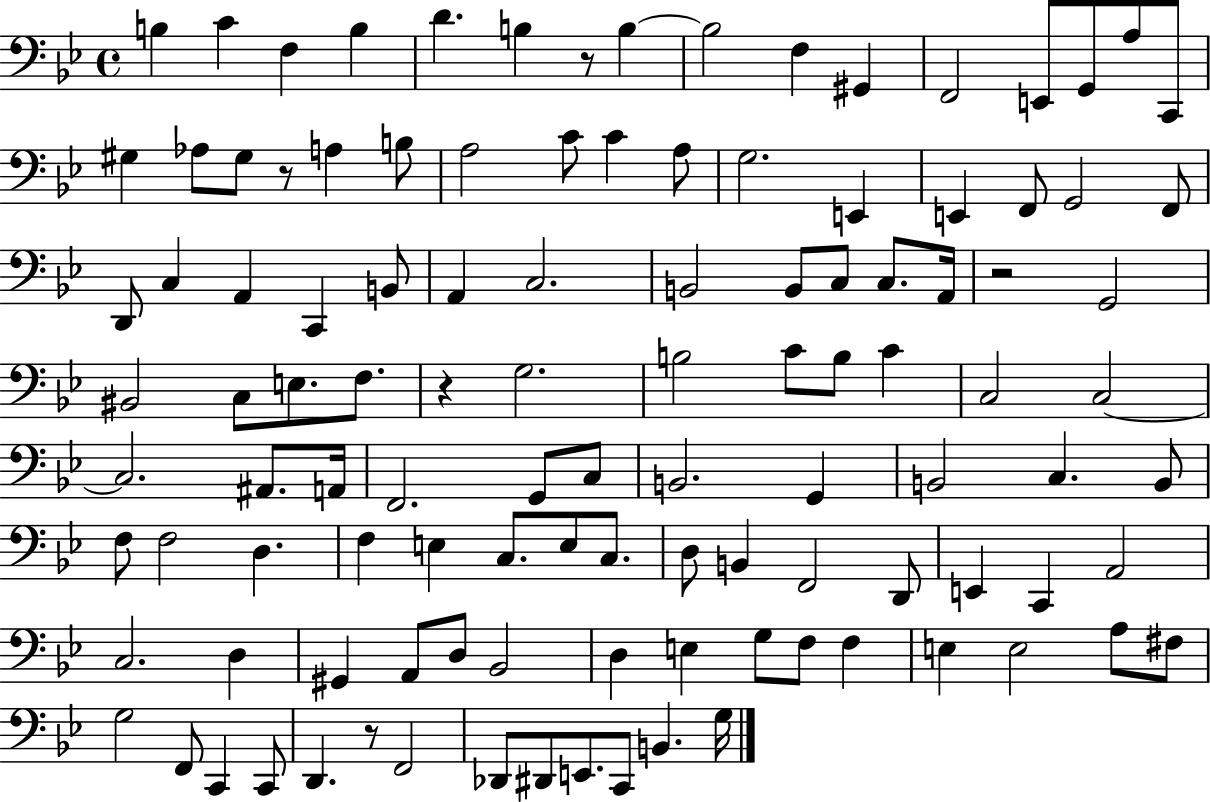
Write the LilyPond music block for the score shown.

{
  \clef bass
  \time 4/4
  \defaultTimeSignature
  \key bes \major
  b4 c'4 f4 b4 | d'4. b4 r8 b4~ | b2 f4 gis,4 | f,2 e,8 g,8 a8 c,8 | \break gis4 aes8 gis8 r8 a4 b8 | a2 c'8 c'4 a8 | g2. e,4 | e,4 f,8 g,2 f,8 | \break d,8 c4 a,4 c,4 b,8 | a,4 c2. | b,2 b,8 c8 c8. a,16 | r2 g,2 | \break bis,2 c8 e8. f8. | r4 g2. | b2 c'8 b8 c'4 | c2 c2~ | \break c2. ais,8. a,16 | f,2. g,8 c8 | b,2. g,4 | b,2 c4. b,8 | \break f8 f2 d4. | f4 e4 c8. e8 c8. | d8 b,4 f,2 d,8 | e,4 c,4 a,2 | \break c2. d4 | gis,4 a,8 d8 bes,2 | d4 e4 g8 f8 f4 | e4 e2 a8 fis8 | \break g2 f,8 c,4 c,8 | d,4. r8 f,2 | des,8 dis,8 e,8. c,8 b,4. g16 | \bar "|."
}